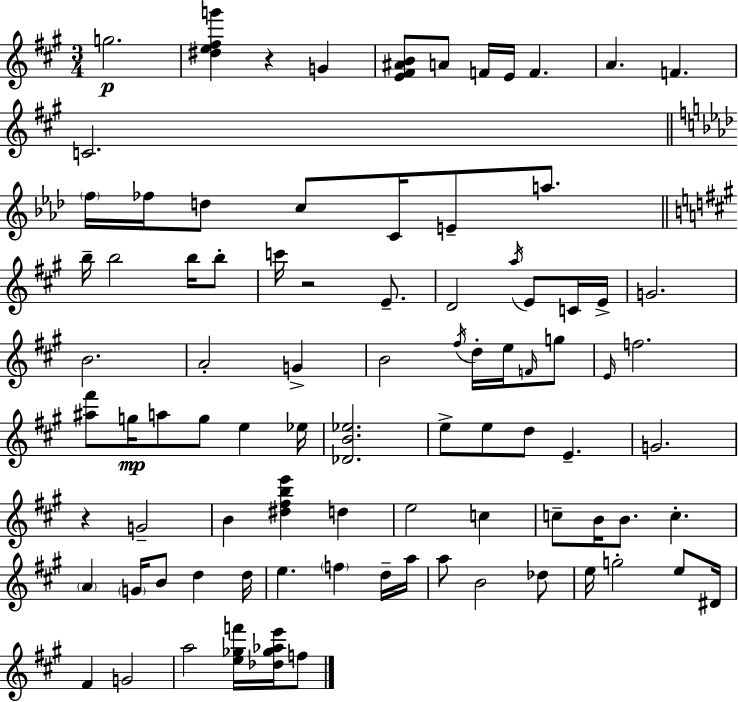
G5/h. [D#5,E5,F#5,G6]/q R/q G4/q [E4,F#4,A#4,B4]/e A4/e F4/s E4/s F4/q. A4/q. F4/q. C4/h. F5/s Fb5/s D5/e C5/e C4/s E4/e A5/e. B5/s B5/h B5/s B5/e C6/s R/h E4/e. D4/h {A5/s} E4/e C4/s E4/s G4/h. B4/h. A4/h G4/q B4/h {F#5/s} D5/s E5/s {F4/s} G5/e {E4/s} F5/h. [A#5,F#6]/e G5/s A5/e G5/e E5/q Eb5/s [Db4,B4,Eb5]/h. E5/e E5/e D5/e E4/q. G4/h. R/q G4/h B4/q [D#5,F#5,B5,E6]/q D5/q E5/h C5/q C5/e B4/s B4/e. C5/q. A4/q G4/s B4/e D5/q D5/s E5/q. F5/q D5/s A5/s A5/e B4/h Db5/e E5/s G5/h E5/e D#4/s F#4/q G4/h A5/h [E5,Gb5,F6]/s [Db5,Gb5,Ab5,E6]/s F5/e